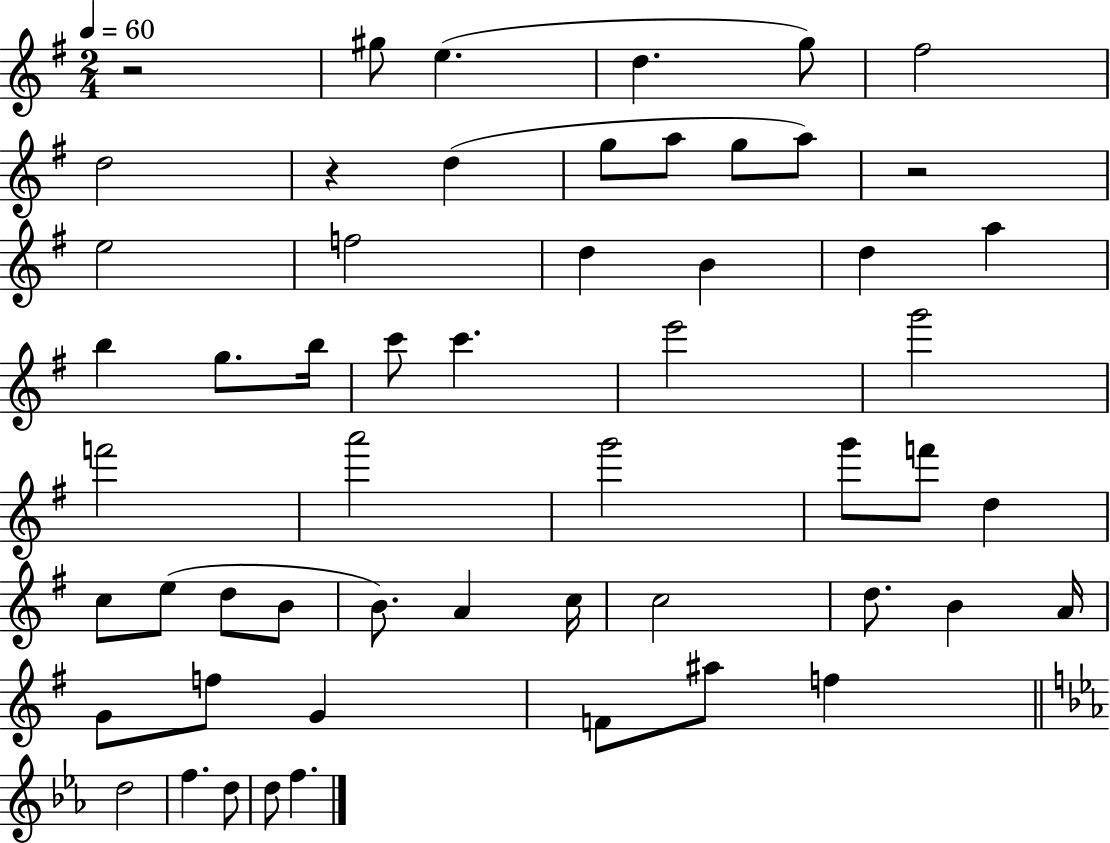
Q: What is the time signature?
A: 2/4